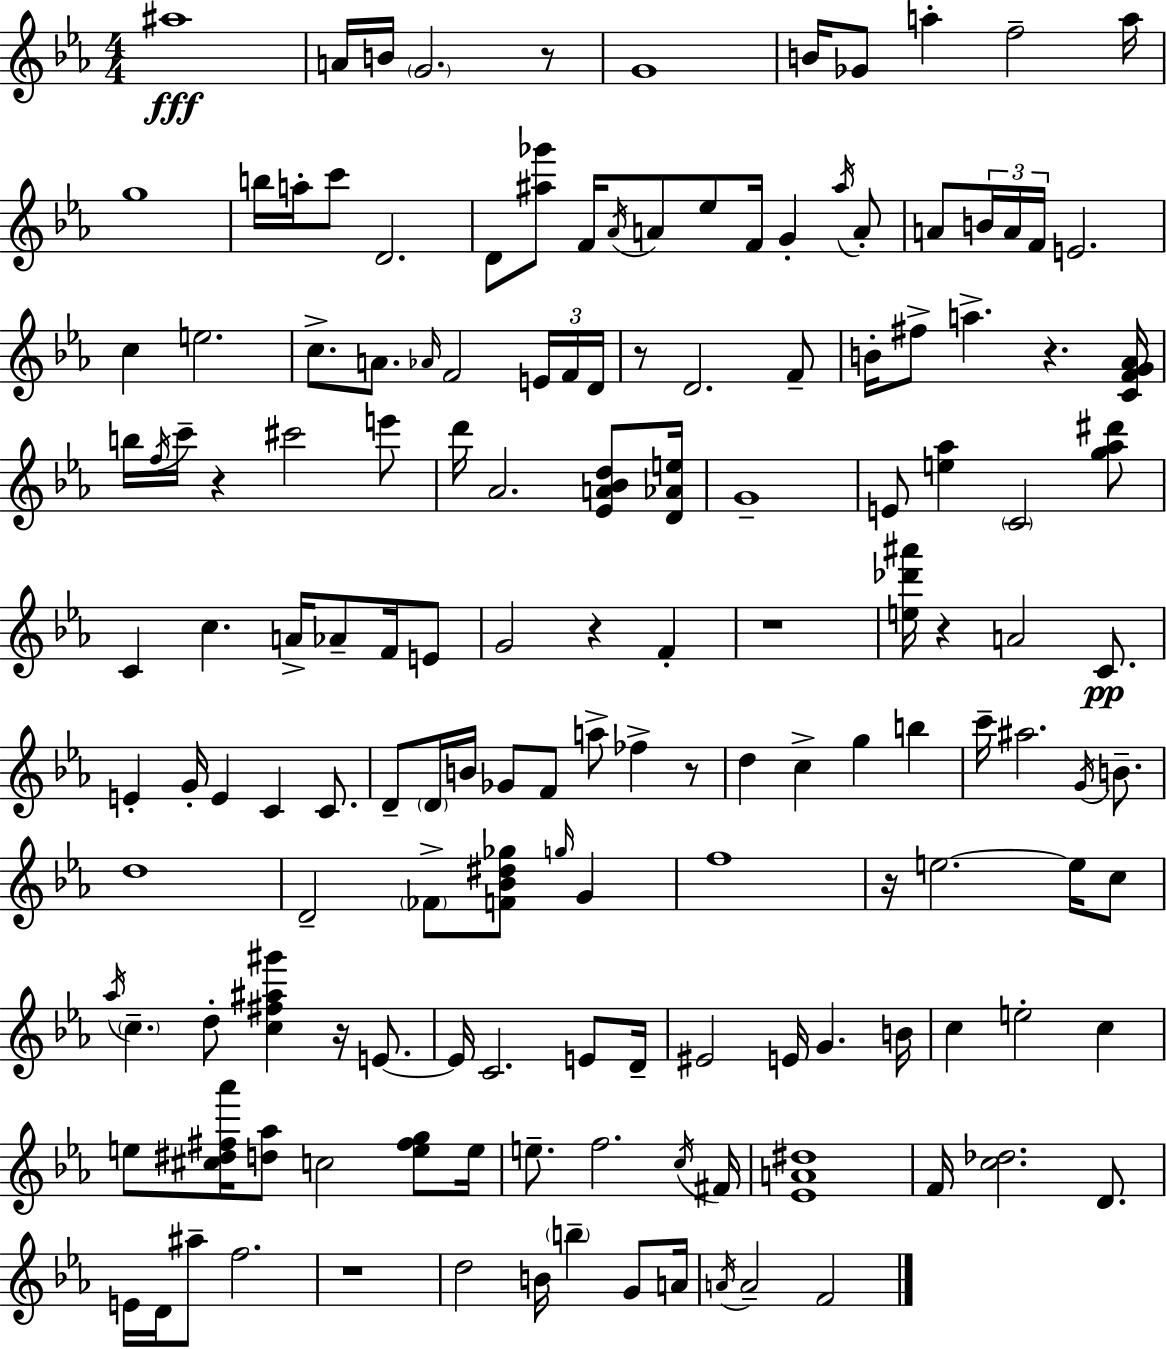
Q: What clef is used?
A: treble